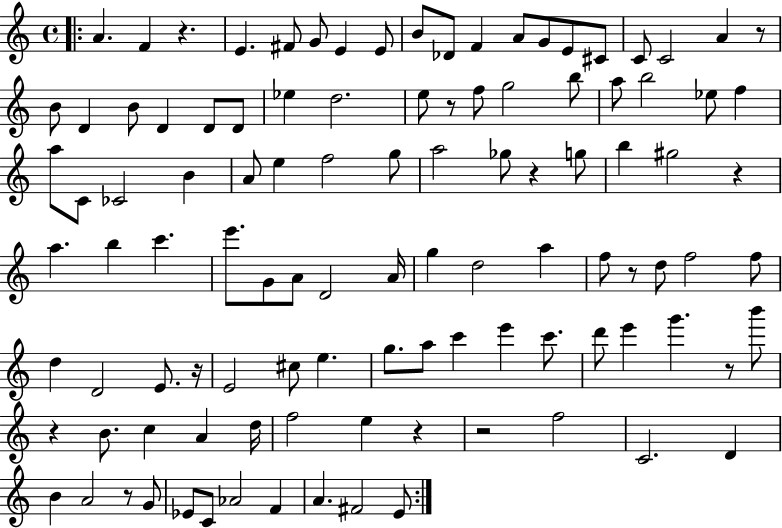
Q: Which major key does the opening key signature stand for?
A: C major